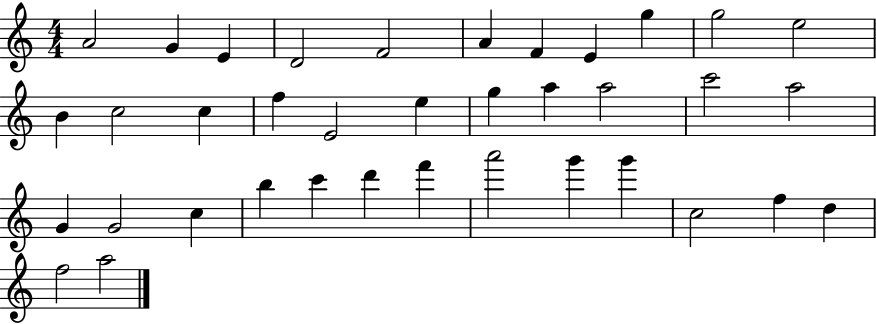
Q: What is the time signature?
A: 4/4